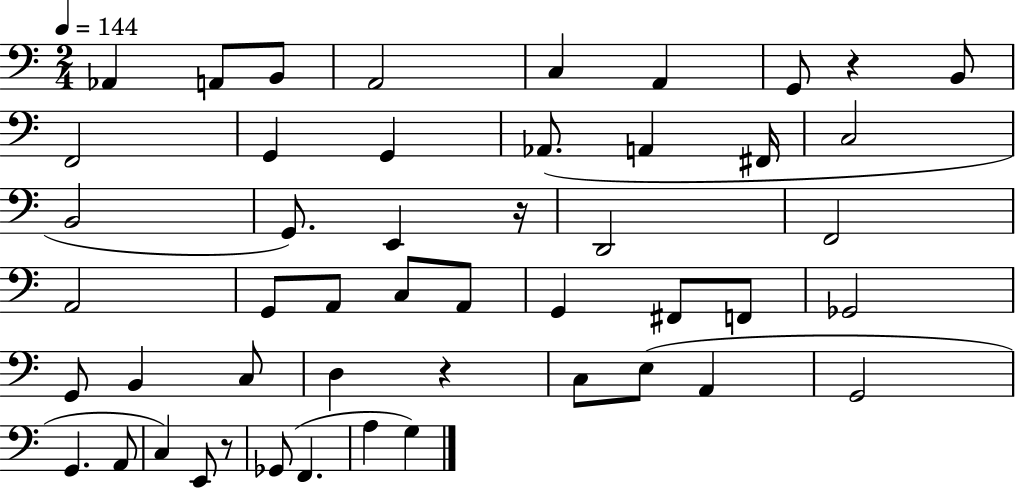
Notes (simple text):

Ab2/q A2/e B2/e A2/h C3/q A2/q G2/e R/q B2/e F2/h G2/q G2/q Ab2/e. A2/q F#2/s C3/h B2/h G2/e. E2/q R/s D2/h F2/h A2/h G2/e A2/e C3/e A2/e G2/q F#2/e F2/e Gb2/h G2/e B2/q C3/e D3/q R/q C3/e E3/e A2/q G2/h G2/q. A2/e C3/q E2/e R/e Gb2/e F2/q. A3/q G3/q